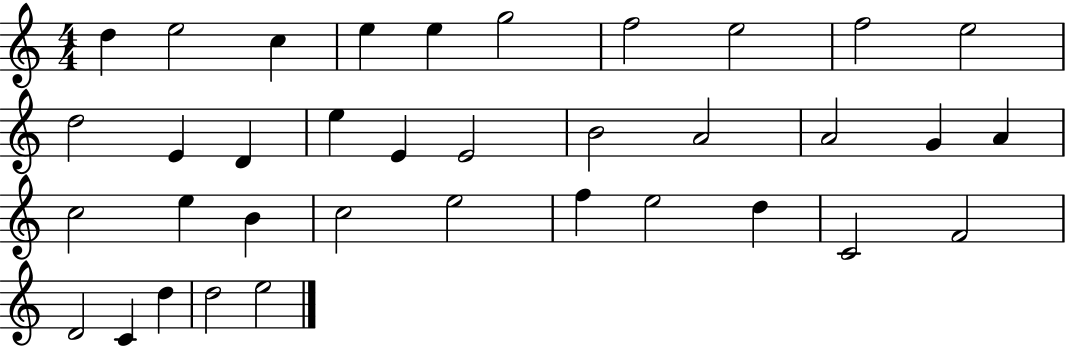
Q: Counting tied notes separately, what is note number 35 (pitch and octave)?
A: D5